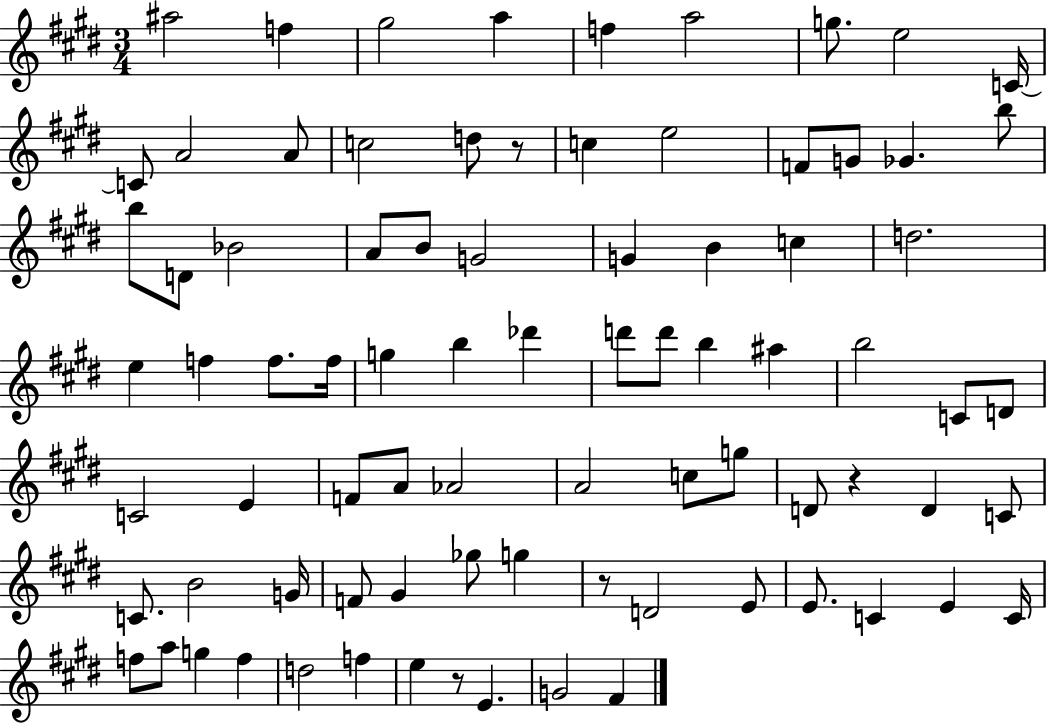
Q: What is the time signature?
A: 3/4